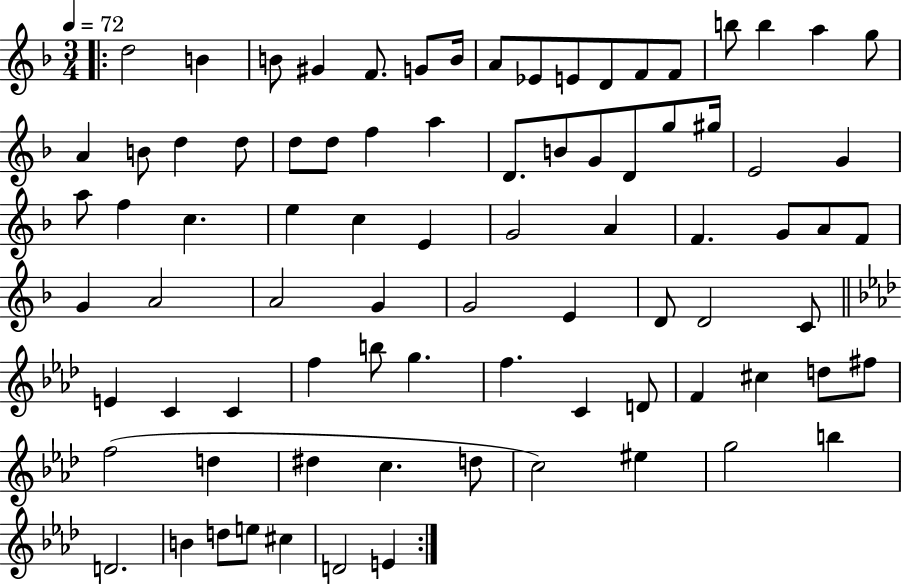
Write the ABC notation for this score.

X:1
T:
M:3/4
L:1/8
Q:1/4=72
K:F
|: d4 =B2 | =B ^G2 F3/2 =G =B/2 | A _E =E D F F | =b =b2 a2 g |
A2 =B d2 d | d d f2 a2 | D3/2 =B G D g ^g/2 | E4 G2 |
a f2 c3 | e2 c2 E2 | G4 A2 | F3 G A F |
G2 A4 | A4 G2 | G4 E2 | D D4 C ||
K:Fm
=E2 C2 C2 | f2 =b g3 | f3 C2 =D | F2 ^c2 =d ^f |
(f4 =d2 | ^d2 c3 =d | c4) ^e2 | g4 =b2 |
=D6 | =B2 =d =e ^c2 | =D4 =E2 :|